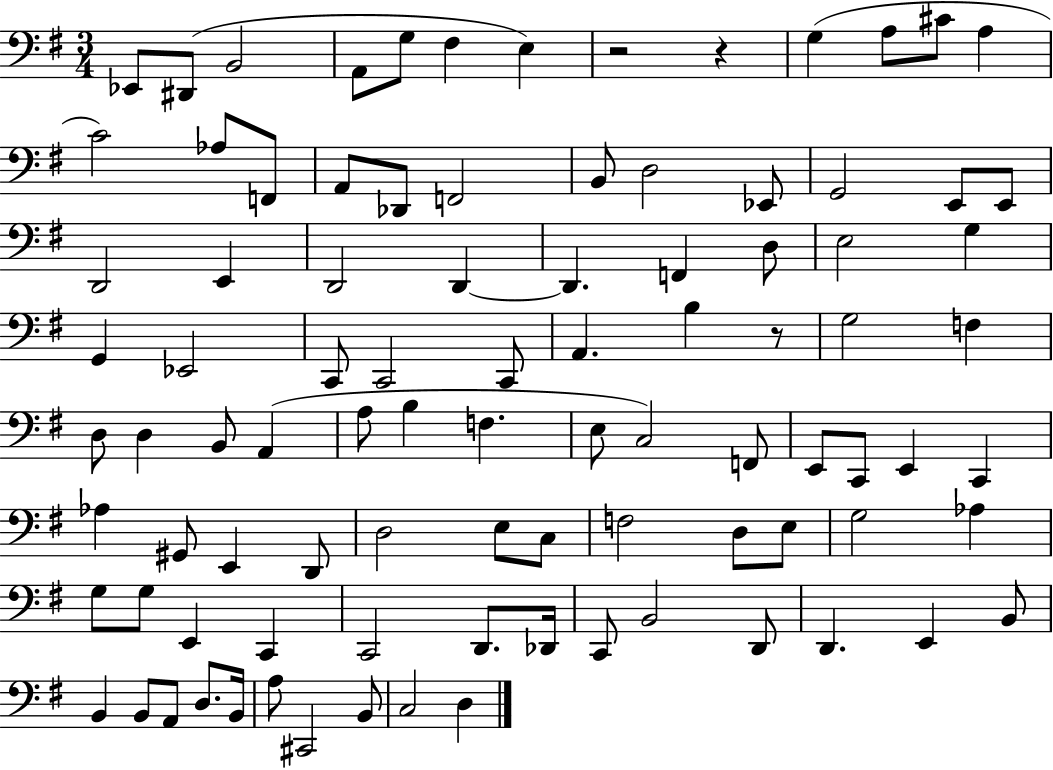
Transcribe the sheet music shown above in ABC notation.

X:1
T:
M:3/4
L:1/8
K:G clef=bass
_E,, (^D,, B,,4 | A,, G, F,2 E,2) | z4 z2 | (G,2 A, ^C A,2 |
C4) _A, =F,, | A,, _D,, =F,,4 | B,, D,4 _E,, | G,,4 E,, E,, |
D,,4 E,,2 | D,,4 D,,2- | D,,3 =F,,2 D, | E,4 G,2 |
G,,2 _E,,4 | C,, C,,4 C,, | A,,3 B,2 z | G,4 =F,2 |
D, D,2 B,, (A,,2 | A, B,2 =F,3 | E, C,4) =F,, | E,, C,, E,,2 C,,2 |
_A,2 ^G,, E,,2 D,, | D,4 E, C, | =F,4 D, E, | G,4 _A,2 |
G, G, E,,2 C,,2 | C,,4 D,,3/2 _D,,/2 | C,, B,,4 D,, | D,,3 E,,2 B,, |
B,,2 B,, A,, D,3/2 B,,/2 | A, ^C,,4 B,, | C,4 D,2 |]